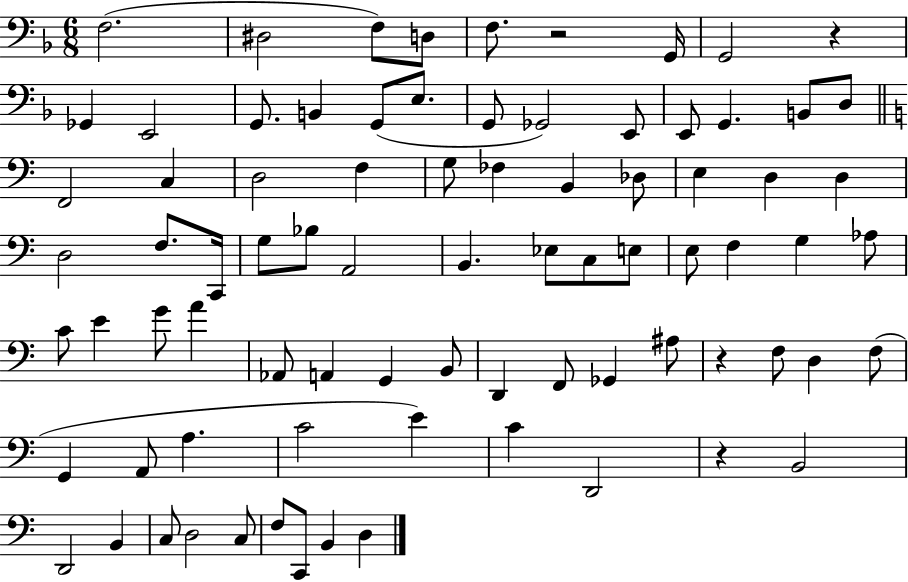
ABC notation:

X:1
T:
M:6/8
L:1/8
K:F clef=bass
(F,6 | ^D,4 F,) =D, | F,3/2 z4 G,,/2 | G,,4 z2 |
_G,,2 E,,4 | G,,3/2 =B,,2 (G,, E,3/2 | G,, _G,,4) E,, | E,, G,,3 =B,, D, ||
K:Am clef=bass
F,,4 C,2 | D,4 F,2 | G, _F,2 B,,2 _D, | E,2 D,2 D,2 |
D,4 F,3/2 C,,/2 | G, _B, A,,4 | B,,3 _E, C, =E, | E, F,2 G,2 _A, |
C E2 G A2 | _A,, =A,,2 G,,2 B,, | D,,2 F,, _G,,2 ^A, | z2 F, D,2 (F, |
G,,2 A,, A,3 | C4 E2) | C2 D,,4 | z2 B,,4 |
D,,4 B,,2 | C, D,4 C, | F, C,, B,,2 D,2 |]